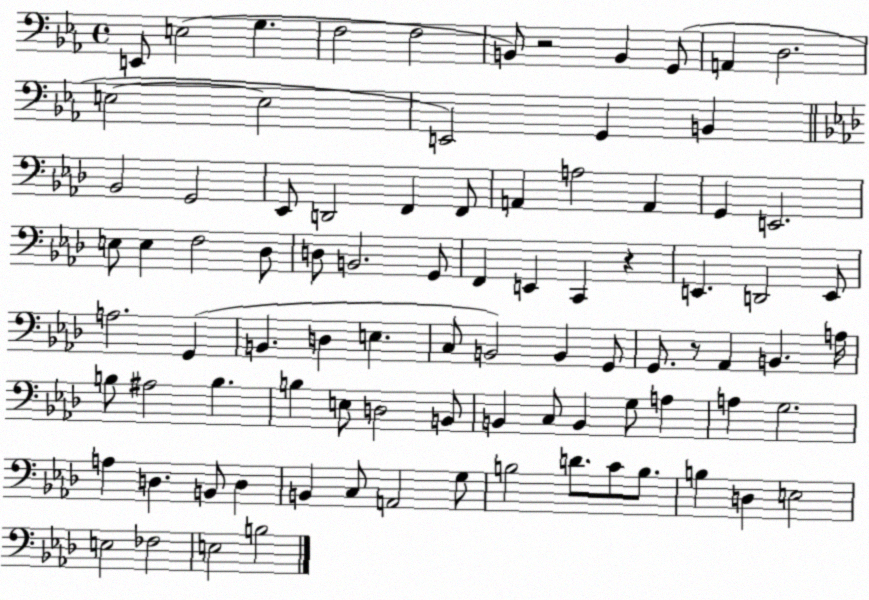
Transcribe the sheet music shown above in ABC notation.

X:1
T:
M:C
L:1/8
K:Eb clef=bass
=E,, (=E,4 G,3 | F,4 F,4 | =B,,) z4 =B,,2 (G,, | =A,,2 D,6 |
=E,4- =E,4 | =E,,4) G,,2 =B,,2 ||
K:Fm clef=bass
B,,4 G,,4 | E,, =D,,4 F,,2 F,, | =A,,2 =A,4 =A,,2 | G,,2 =E,,6 |
=E, =E,2 F,4 D, | =D, =B,,6 G,, | F,,2 =E,,2 C,,2 z2 | =E,,3 =D,,4 =E,, |
=A,6 (G,,2 | =B,,3 =D,2 =E,3 | C, =B,,4) =B,,2 G,, | G,,3/2 z A,,2 =B,,3 =A,/2 |
=B, ^A,4 =B,3 | =B,2 =E, =D,4 =B,, | =B,,2 C, =B,,2 G, =A,2 | =A,2 G,6 |
=A,2 =D,3 =B,, =D,2 | =B,,2 C, =A,,4 G, | =B,4 =D3/2 C =B,3/2 | =B,2 =D,2 =E,4 |
=E,4 _F,4 | =E,4 =B,4 |]